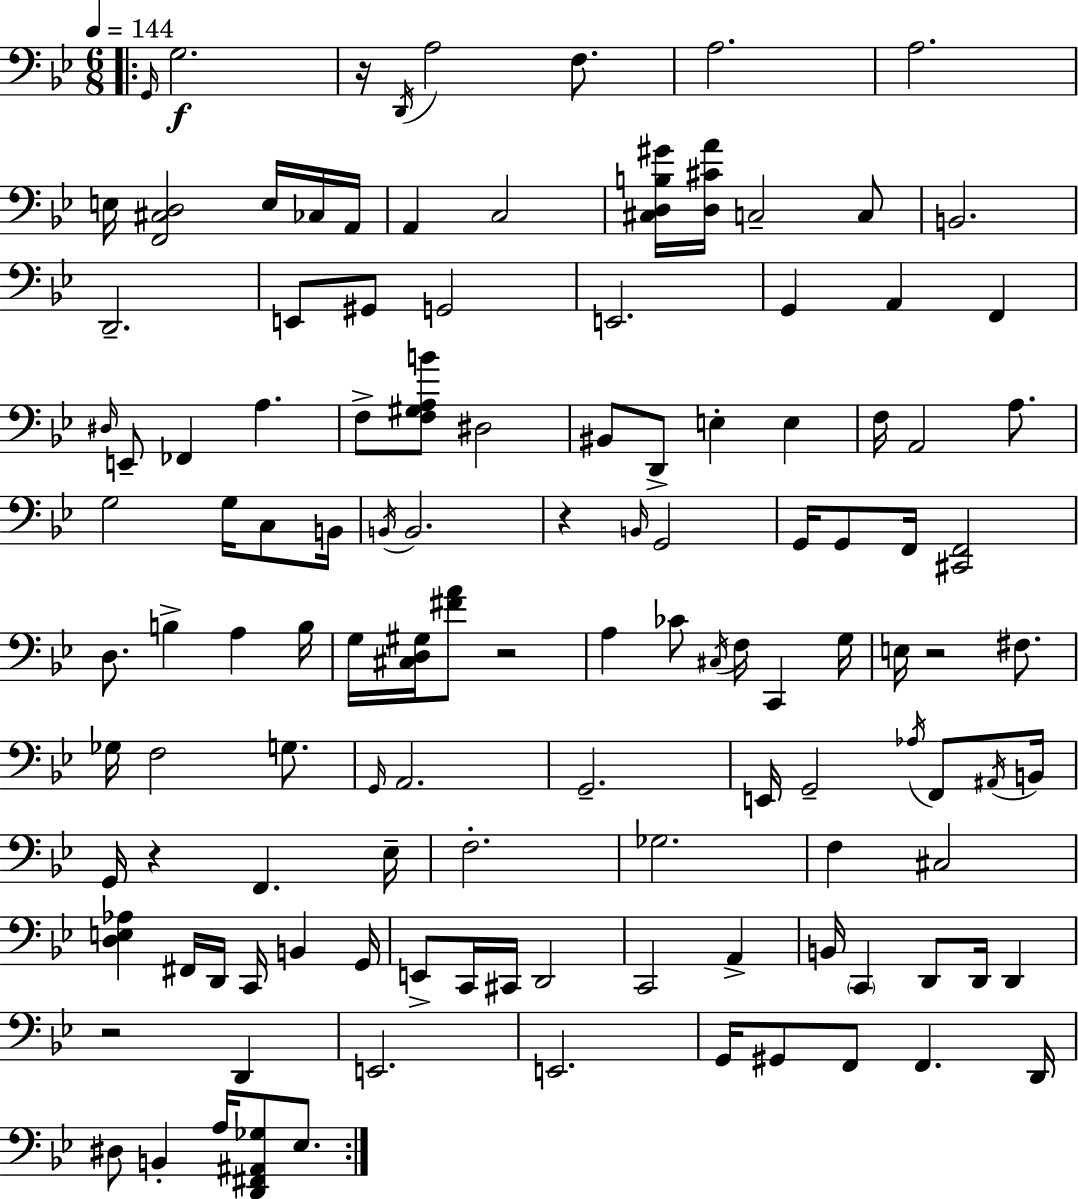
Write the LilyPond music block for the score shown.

{
  \clef bass
  \numericTimeSignature
  \time 6/8
  \key bes \major
  \tempo 4 = 144
  \repeat volta 2 { \bar ".|:" \grace { g,16 }\f g2. | r16 \acciaccatura { d,16 } a2 f8. | a2. | a2. | \break e16 <f, cis d>2 e16 ces16 a,16 | a,4 c2 | <cis d b gis'>16 <d cis' a'>16 c2-- c8 | b,2. | \break d,2.-- | e,8 gis,8 g,2 | e,2. | g,4 a,4 f,4 | \break \grace { dis16 } e,8-- fes,4 a4. | f8-> <f gis a b'>8 dis2 | bis,8 d,8-> e4-. e4 | f16 a,2 a8. | \break g2 g16 c8 b,16 | \acciaccatura { b,16 } b,2. | r4 \grace { b,16 } g,2 | g,16 g,8 f,16 <cis, f,>2 | \break d8. b4-> a4 b16 | g16 <cis d gis>16 <fis' a'>8 r2 | a4 ces'8 \acciaccatura { cis16 } f16 c,4 g16 | e16 r2 fis8. | \break ges16 f2 g8. | \grace { g,16 } a,2. | g,2.-- | e,16 g,2-- \acciaccatura { aes16 } f,8 \acciaccatura { ais,16 } b,16 | \break g,16 r4 f,4. ees16-- | f2.-. | ges2. | f4 cis2 | \break <d e aes>4 fis,16 d,16 c,16 b,4 g,16 | e,8-> c,16 cis,16 d,2 | c,2 a,4-> | b,16 \parenthesize c,4 d,8 d,16 d,4 | \break r2 d,4 | e,2. | e,2. | g,16 gis,8 f,8 f,4. d,16 | \break dis8 b,4-. a16 <d, fis, ais, ges>8 ees8. | }
}